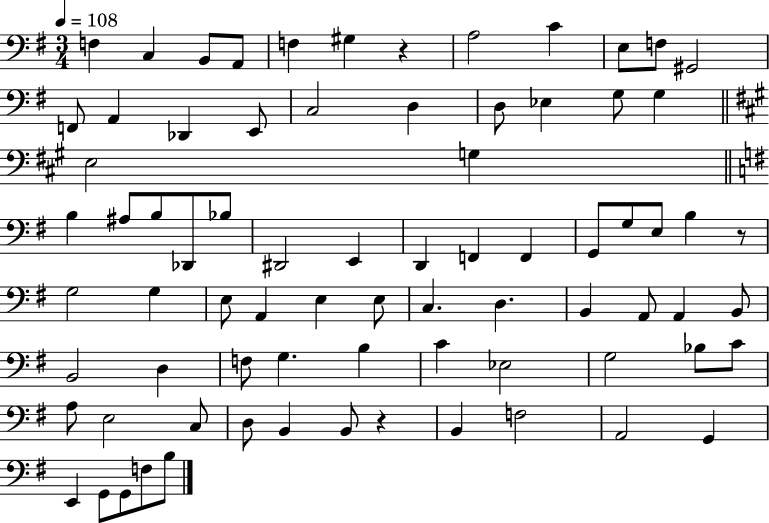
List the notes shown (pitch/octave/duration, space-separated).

F3/q C3/q B2/e A2/e F3/q G#3/q R/q A3/h C4/q E3/e F3/e G#2/h F2/e A2/q Db2/q E2/e C3/h D3/q D3/e Eb3/q G3/e G3/q E3/h G3/q B3/q A#3/e B3/e Db2/e Bb3/e D#2/h E2/q D2/q F2/q F2/q G2/e G3/e E3/e B3/q R/e G3/h G3/q E3/e A2/q E3/q E3/e C3/q. D3/q. B2/q A2/e A2/q B2/e B2/h D3/q F3/e G3/q. B3/q C4/q Eb3/h G3/h Bb3/e C4/e A3/e E3/h C3/e D3/e B2/q B2/e R/q B2/q F3/h A2/h G2/q E2/q G2/e G2/e F3/e B3/e